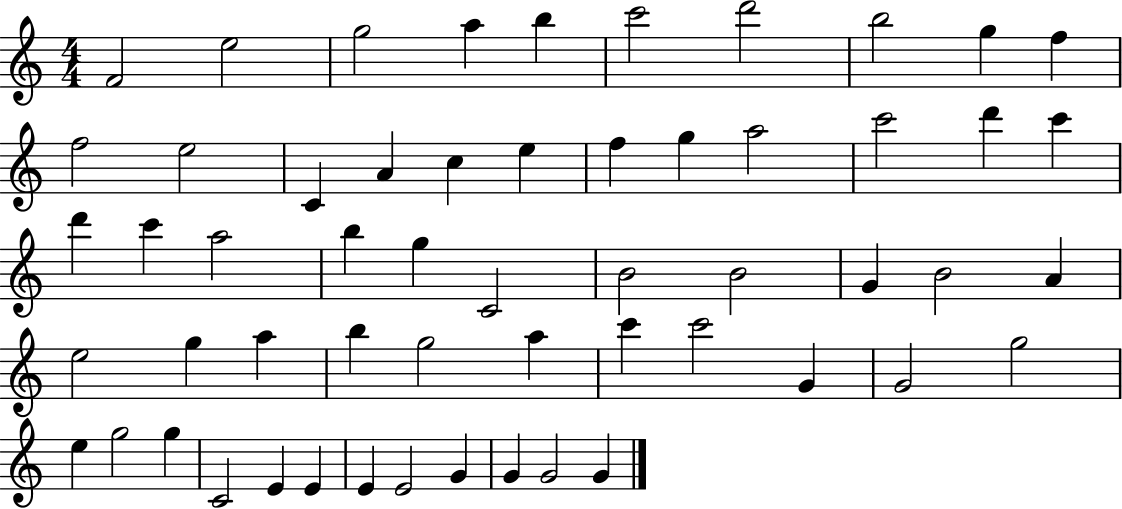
F4/h E5/h G5/h A5/q B5/q C6/h D6/h B5/h G5/q F5/q F5/h E5/h C4/q A4/q C5/q E5/q F5/q G5/q A5/h C6/h D6/q C6/q D6/q C6/q A5/h B5/q G5/q C4/h B4/h B4/h G4/q B4/h A4/q E5/h G5/q A5/q B5/q G5/h A5/q C6/q C6/h G4/q G4/h G5/h E5/q G5/h G5/q C4/h E4/q E4/q E4/q E4/h G4/q G4/q G4/h G4/q